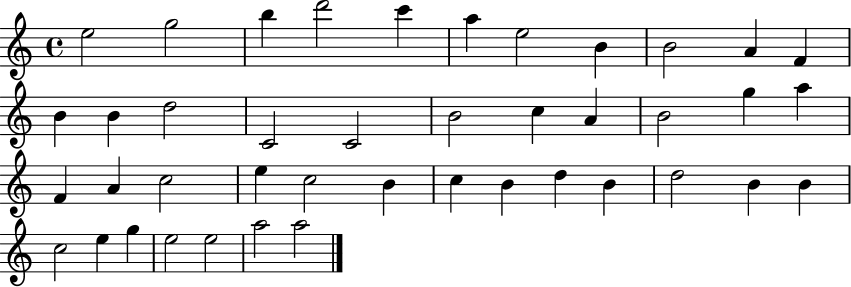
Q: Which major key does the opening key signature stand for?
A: C major